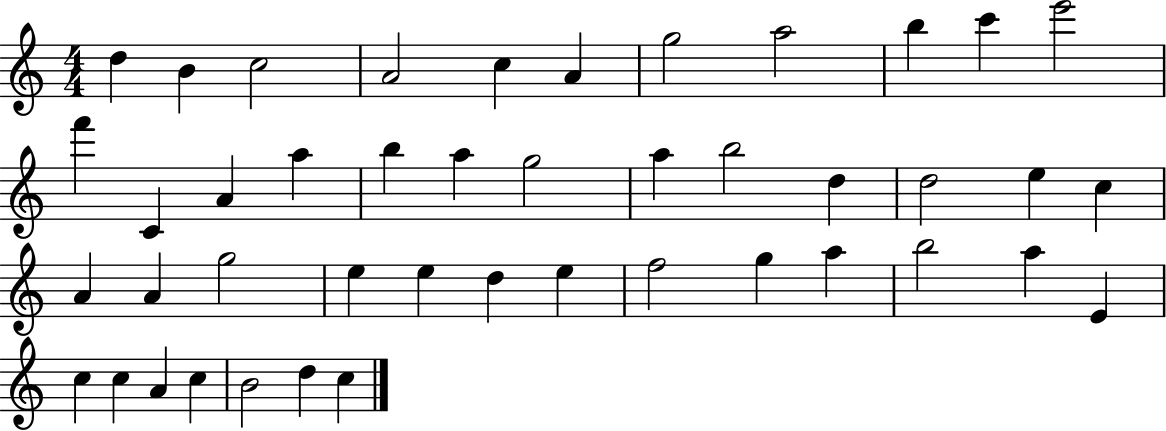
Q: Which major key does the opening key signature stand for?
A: C major